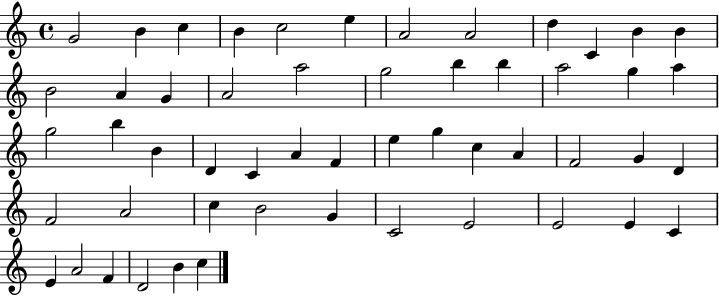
X:1
T:
M:C
L:1/8
K:C
G4 B2 c2 | B2 c4 e2 | A4 A4 | d2 C2 B2 B2 |
B4 A2 G2 | A4 a4 | g4 b2 b2 | a4 g2 a2 |
g4 b2 B2 | D2 C2 A2 F2 | e2 g2 c2 A2 | F4 G2 D2 |
F4 A4 | c2 B4 G2 | C4 E4 | E4 E2 C2 |
E2 A4 F2 | D4 B2 c2 |]